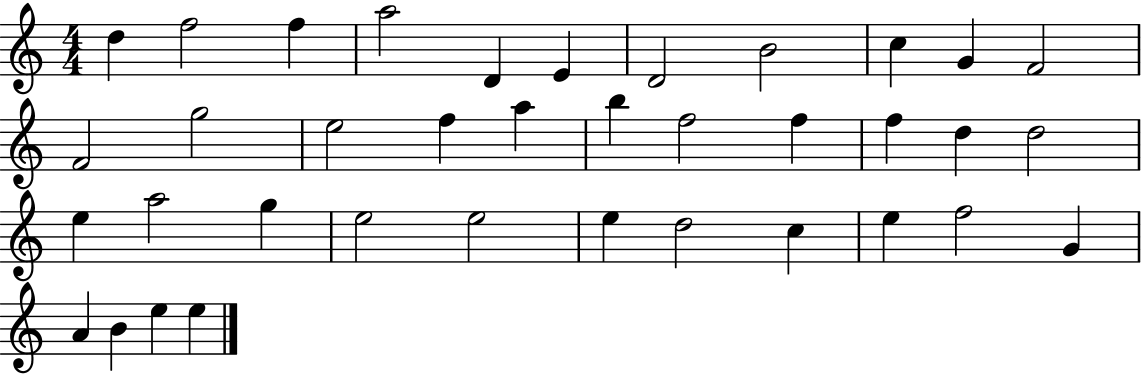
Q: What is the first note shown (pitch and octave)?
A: D5